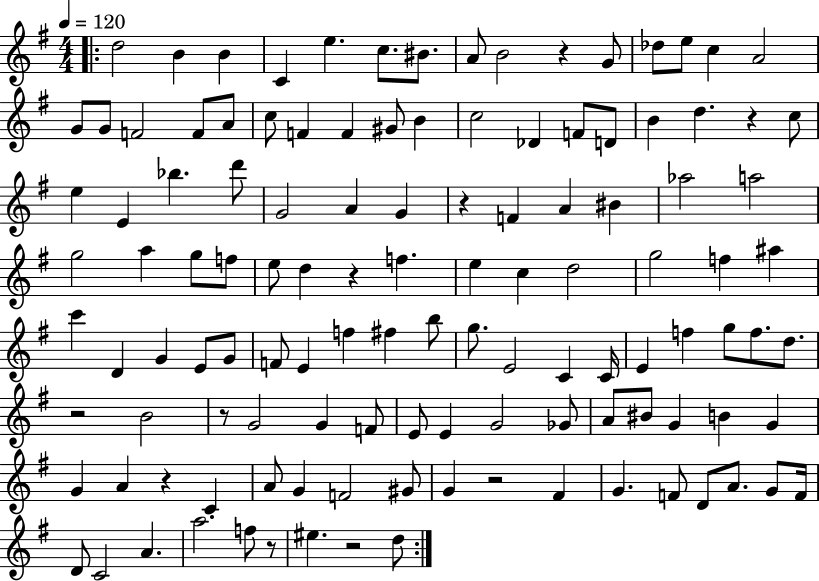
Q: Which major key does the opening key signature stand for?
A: G major